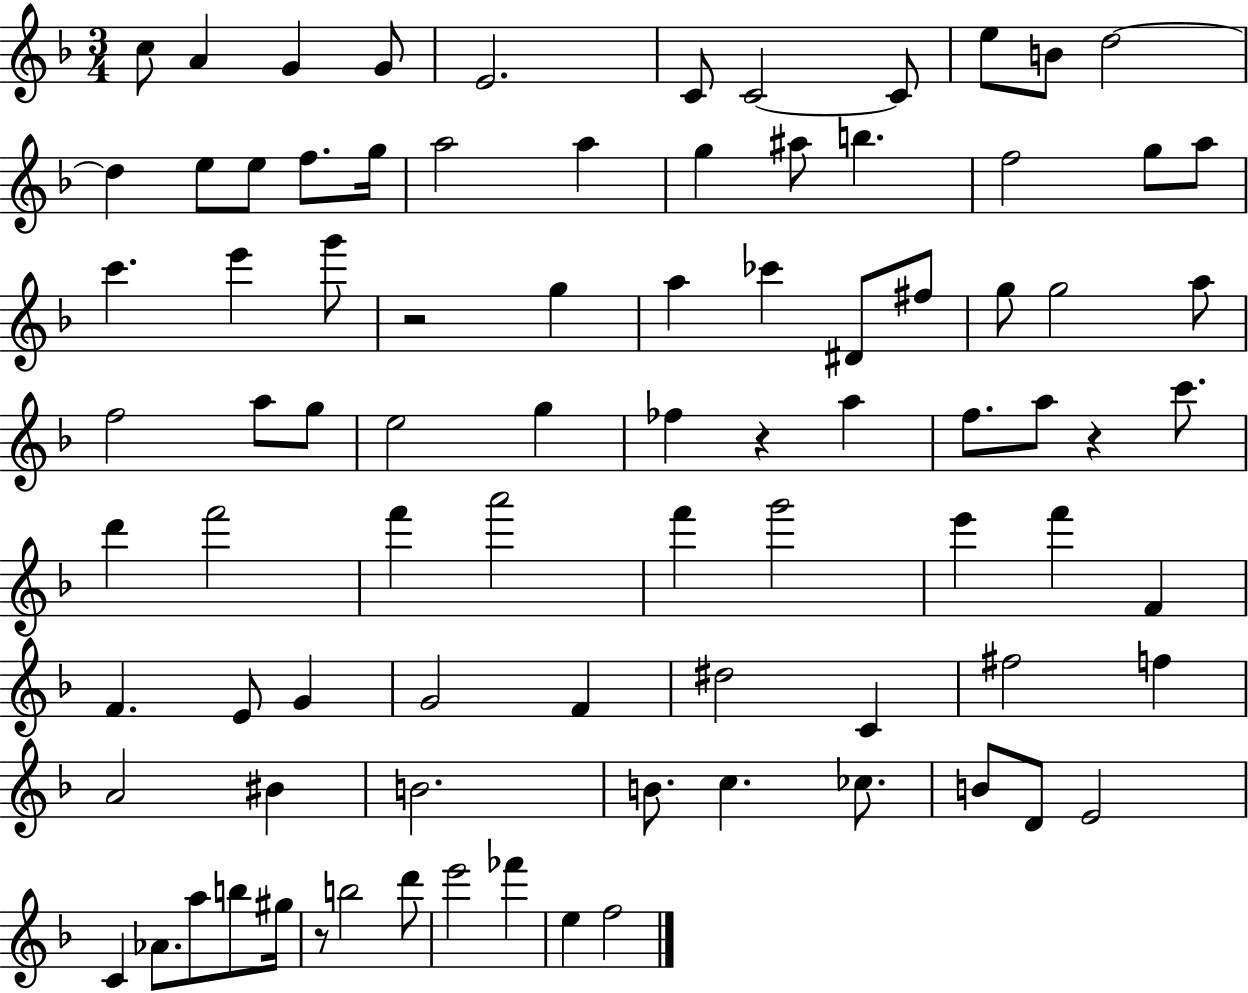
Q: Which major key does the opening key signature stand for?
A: F major